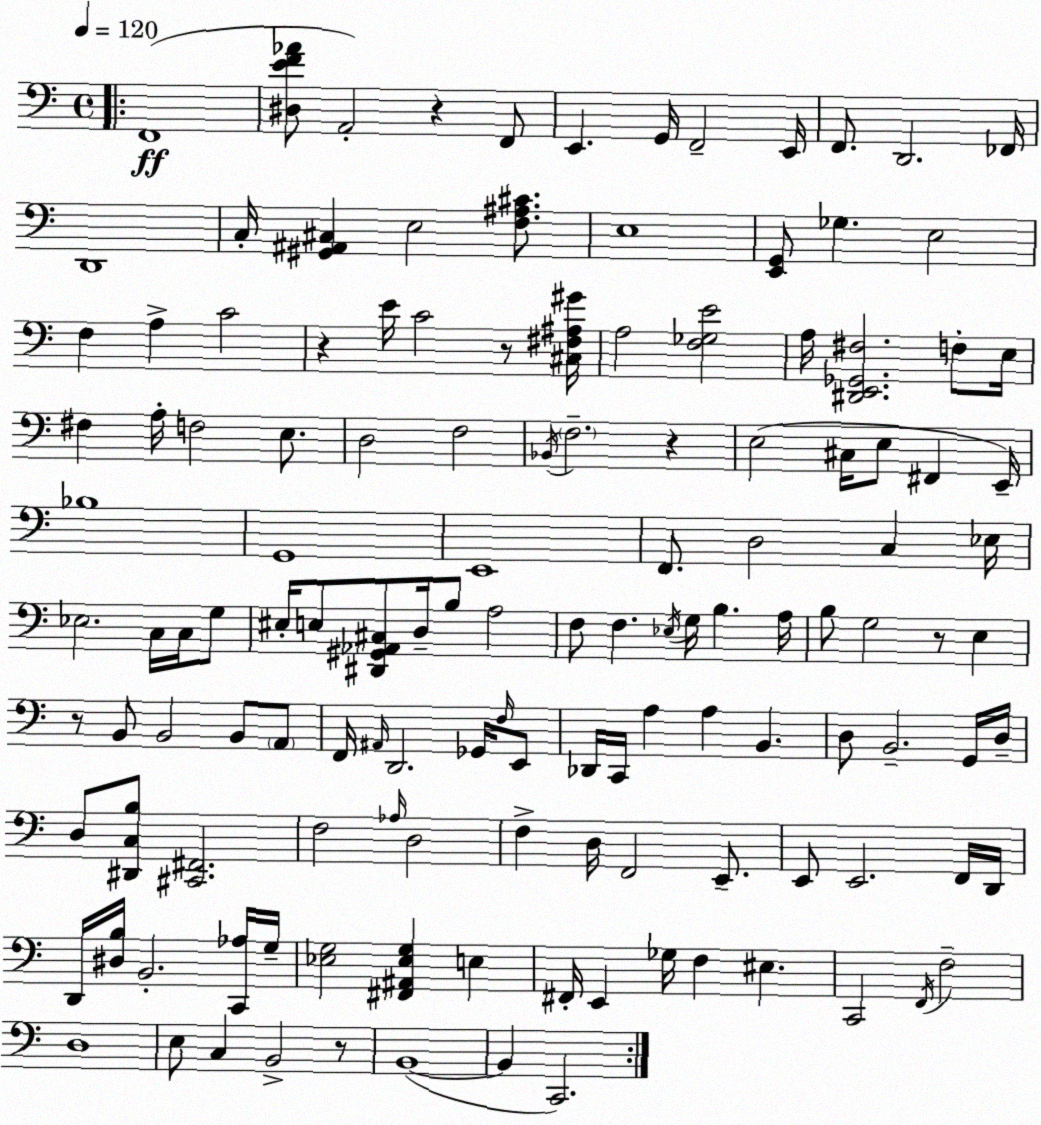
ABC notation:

X:1
T:
M:C
L:1/8
Q:1/4=120
K:Am clef=bass
|: (!ff!F,,8 | [^D,EF_A] .=A,,4) z2 F,, | E,,3 G,,/2 !tenuto!F,,4 E,,/2 | F,,3/2 D,,6 _F,,/2 |
D,,8 | .C,/2 [^G,,^A,,^C,]2 E,4 [F,^A,^C]3/2 | E,8 | [E,,G,,] _G,3 E,4 |
F,2 !accent!A,2 C4 | z2 E/2 C4 z [^C,^F,^A,^G]/2 | A,4 [F,_G,E]4 | A,/2 [^D,,E,,_G,,^F,]6 .=F, E,/2 |
^F,2 .A,/2 =F,4 E,3/2 | D,4 F,4 | {/_B,,/2} !tenuto!F,6 z2 | (E,4 ^C,/2 E, ^F,,2 !tenuto!E,,/2) |
_B,8 | G,,8 | E,,8 | F,,3/2 D,4 C,2 _E,/2 |
_E,6 C,/2 C,/2 G, | .^E,/2 =E, [^D,,^G,,_A,,^C,] !tenuto!=D,/2 B, =A,4 | F, F,3 {/_E,/2} G,/2 B,3 A,/2 | B, G,4 z E,2 |
z B,, B,,4 B,, A,, | F,,/2 {^A,,/2} D,,6 _G,,/2 {F,/2} E,, | _D,,/2 C,,/2 A,2 A,2 B,,3 | D, !tenuto!B,,6 G,,/2 !tenuto!D,/2 |
D, [^D,,C,B,] [^C,,^F,,]6 | F,4 {_A,/2} D,4 | !accent!F,2 D,/2 F,,4 !tenuto!E,,3/2 | E,, E,,6 F,,/2 D,,/2 |
D,,/2 [^D,B,]/2 .B,,6 [C,,_A,]/2 !tenuto!G,/2 | [_E,G,]4 [^F,,^A,,_E,G,]2 =E,2 | .^F,,/2 E,,2 _G,/2 =F,2 ^E,3 | C,,4 {/F,,/2} !tenuto!F,4 |
D,8 | E, C,2 !accent!B,,4 z | (B,,8- | B,,2 C,,6) :|